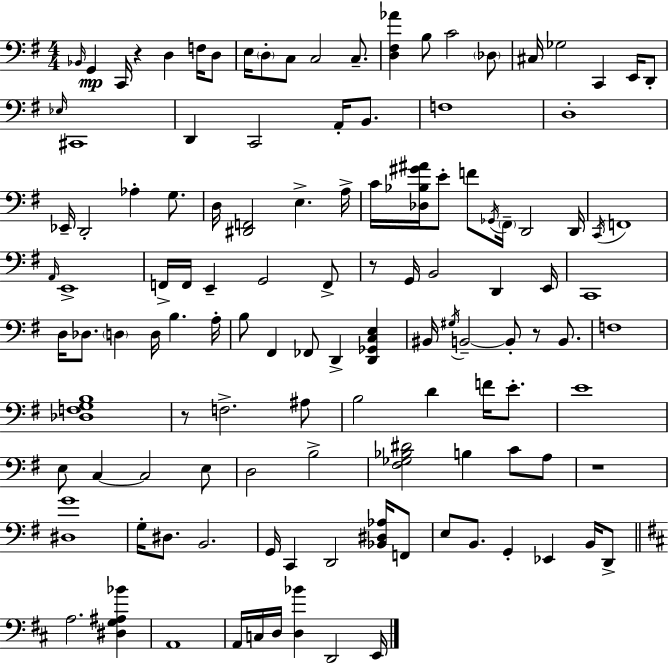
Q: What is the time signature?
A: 4/4